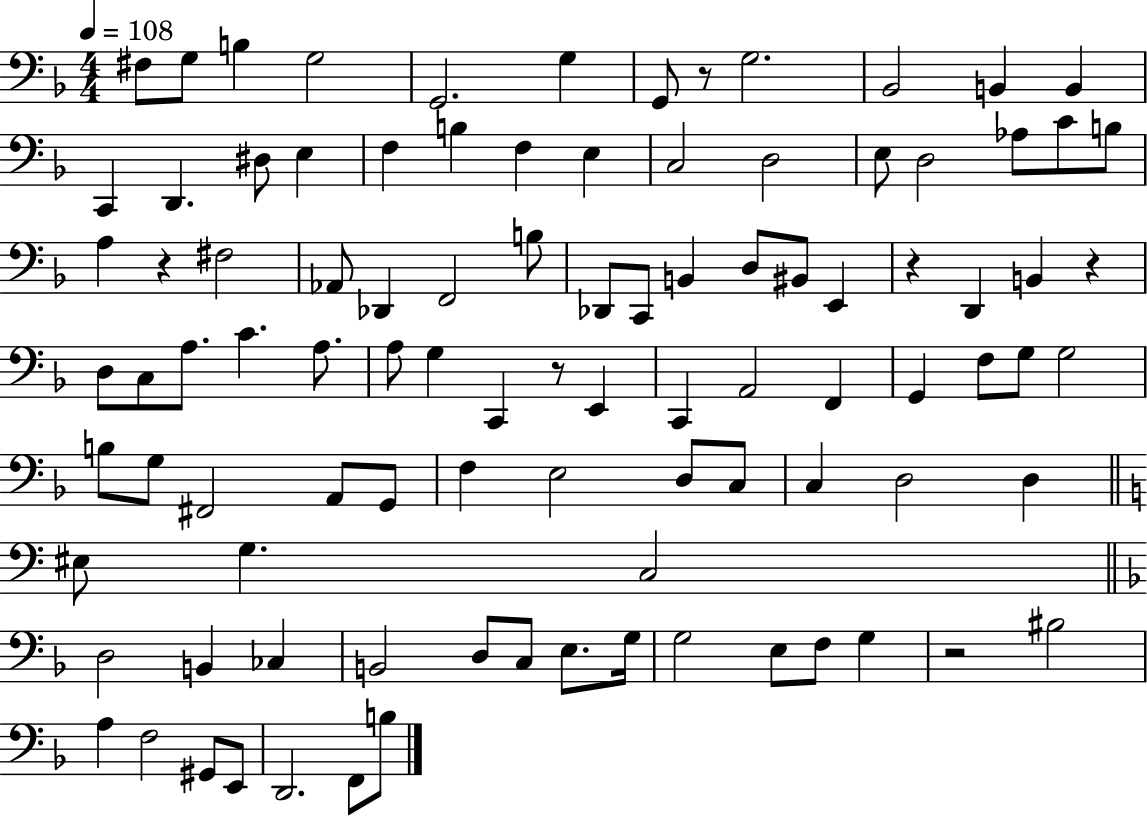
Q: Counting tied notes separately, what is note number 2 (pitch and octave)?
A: G3